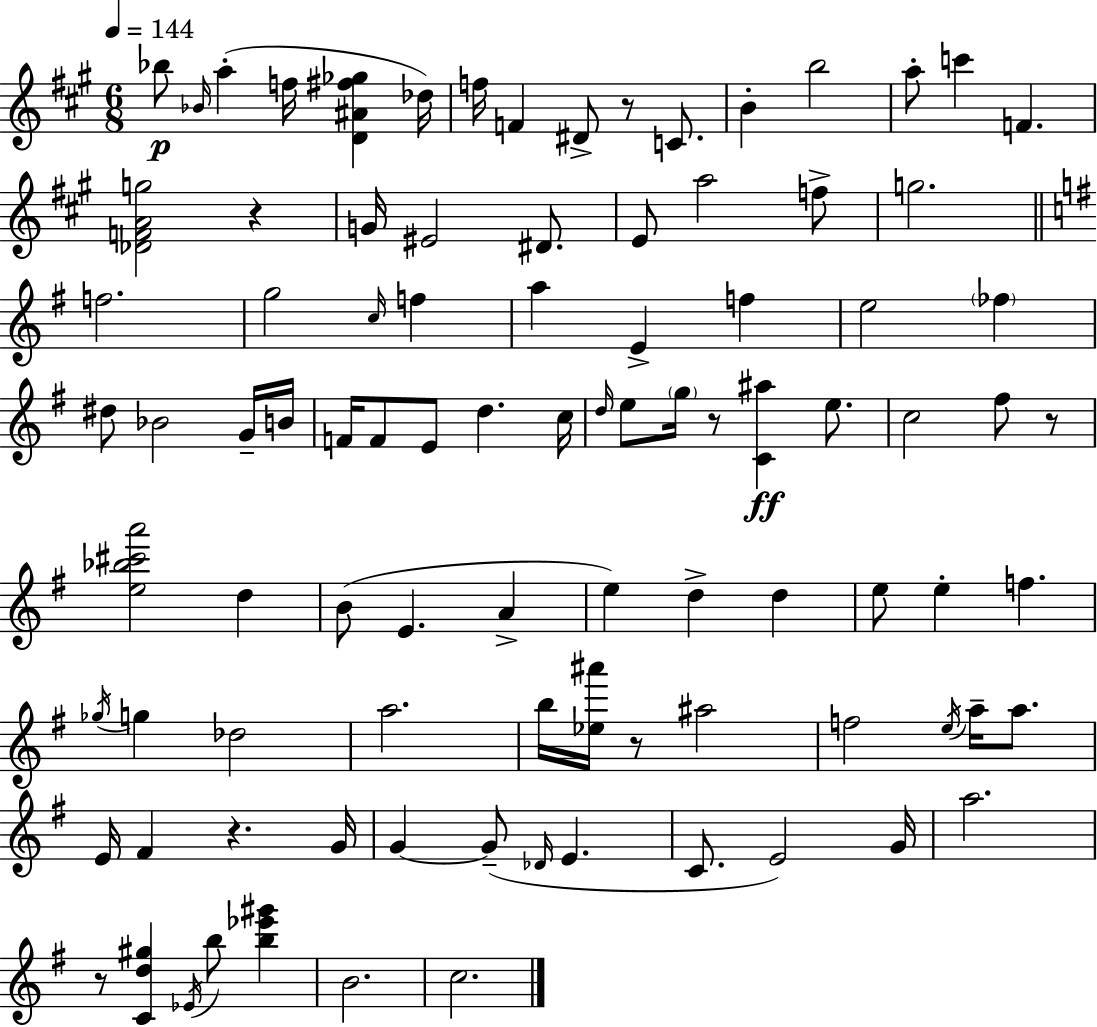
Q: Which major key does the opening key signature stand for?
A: A major